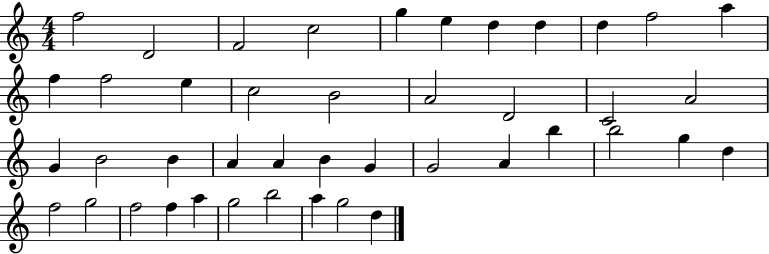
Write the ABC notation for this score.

X:1
T:
M:4/4
L:1/8
K:C
f4 D4 | F4 c4 | g2 e2 d2 d2 | d2 f4 a2 |
f2 f4 e2 | c4 B4 | A4 D4 | C4 A4 |
G2 B4 B2 | A2 A2 B2 G2 | G4 A2 b2 | b4 g2 d2 |
f4 g4 | f4 f2 a2 | g4 b4 | a2 g4 d2 |]